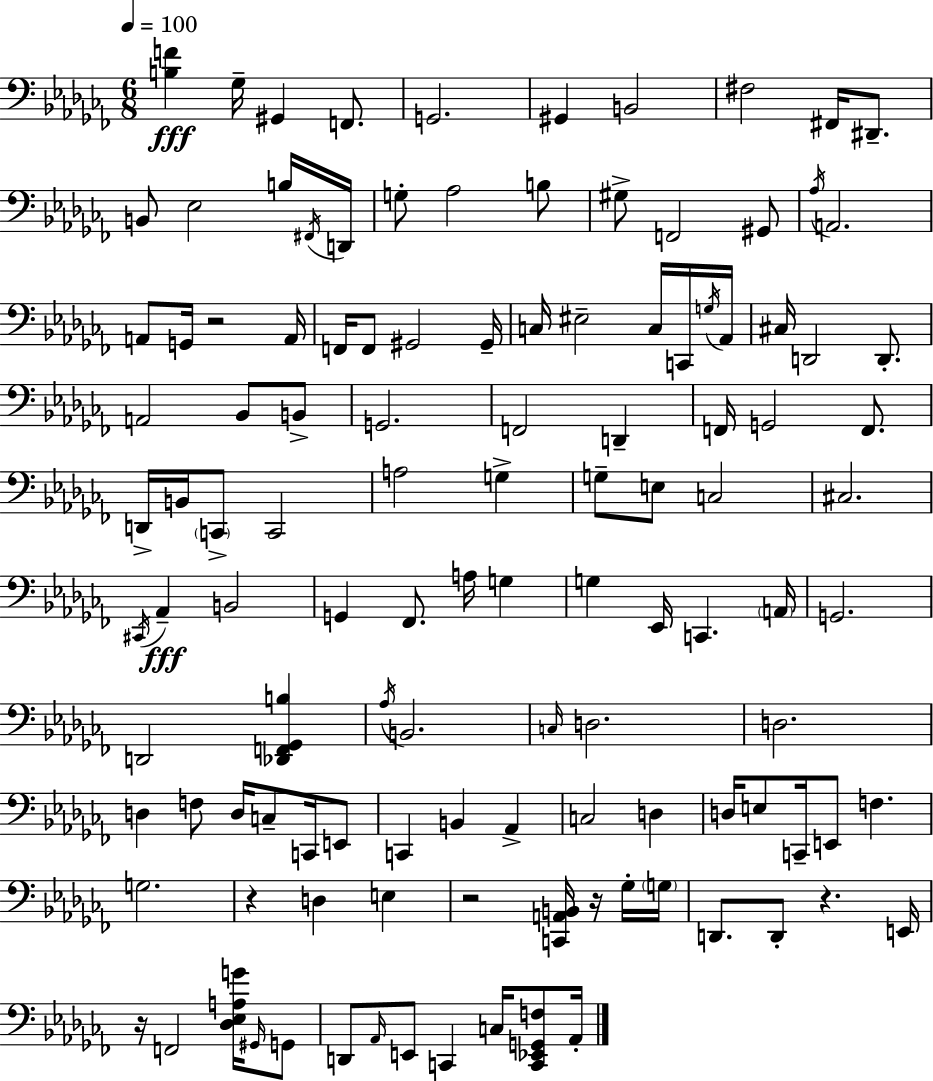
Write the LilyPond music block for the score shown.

{
  \clef bass
  \numericTimeSignature
  \time 6/8
  \key aes \minor
  \tempo 4 = 100
  <b f'>4\fff ges16-- gis,4 f,8. | g,2. | gis,4 b,2 | fis2 fis,16 dis,8.-- | \break b,8 ees2 b16 \acciaccatura { fis,16 } d,16 | g8-. aes2 b8 | gis8-> f,2 gis,8 | \acciaccatura { aes16 } a,2. | \break a,8 g,16 r2 a,16 | f,16 f,8 gis,2 gis,16-- | c16 eis2-- c16 c,16 \acciaccatura { g16 } aes,16 | cis16 d,2 d,8.-. | \break a,2 bes,8 b,8-> | g,2. | f,2 d,4-- | f,16 g,2 f,8. | \break d,16-> b,16 \parenthesize c,8-> c,2 | a2 g4-> | g8-- e8 c2 | cis2. | \break \acciaccatura { cis,16 }\fff aes,4-- b,2 | g,4 fes,8. a16 g4 | g4 ees,16 c,4. \parenthesize a,16 | g,2. | \break d,2 <des, f, ges, b>4 | \acciaccatura { aes16 } b,2. | \grace { c16 } d2. | d2. | \break d4 f8 d16 c8-- c,16 e,8 | c,4 b,4 aes,4-> | c2 d4 | d16 e8 c,16-- e,8 f4. | \break g2. | r4 d4 e4 | r2 <c, a, b,>16 r16 ges16-. \parenthesize g16 | d,8. d,8-. r4. e,16 | \break r16 f,2 <des ees a g'>16 \grace { gis,16 } g,8 | d,8 \grace { aes,16 } e,8 c,4 c16 <c, ees, g, f>8 aes,16-. | \bar "|."
}